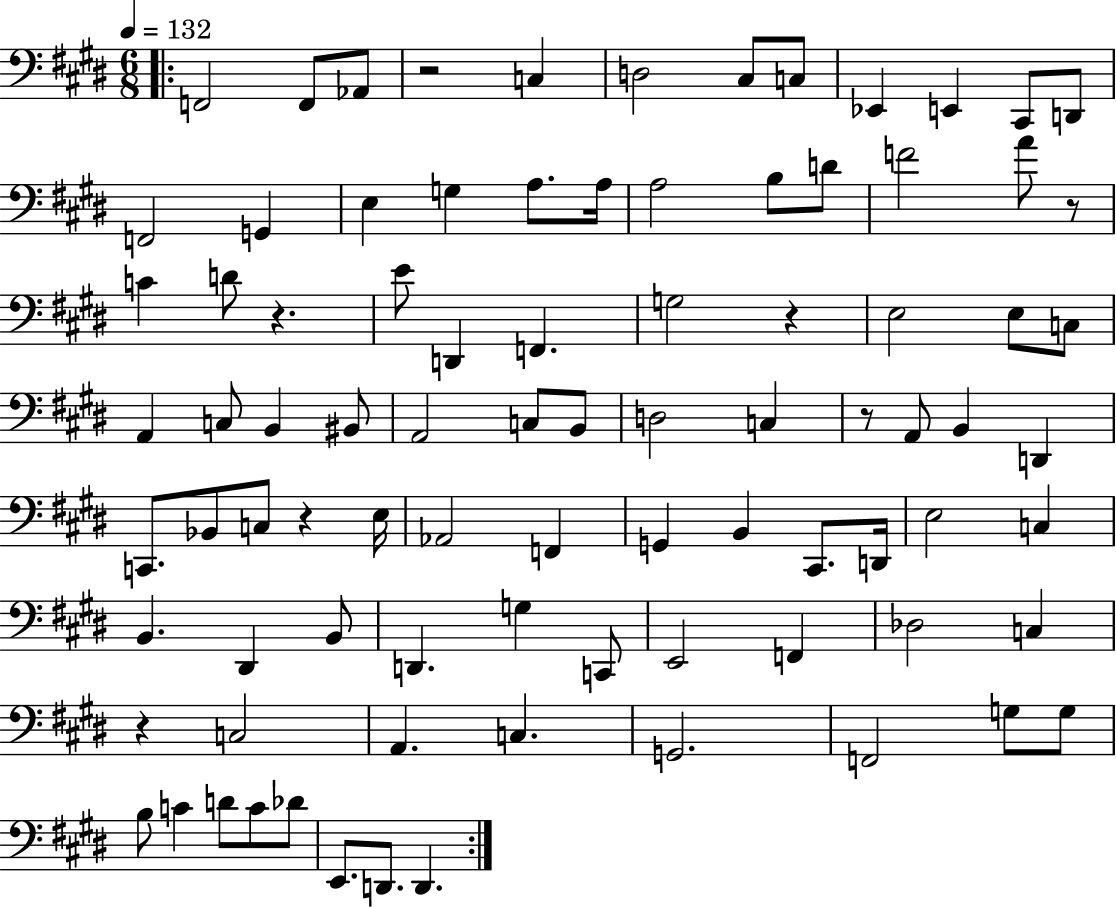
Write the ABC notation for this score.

X:1
T:
M:6/8
L:1/8
Q:1/4=132
K:E clef=bass
|: =F,,4 =F,, _A,, | z4 =C,2 | =D,4 C, =C, | _E,,2 =E,,2 C,, =D,, |
=F,,4 =G,,2 | E,2 =G,2 A,3/2 A,/2 | A,4 B, =D | =F4 A z |
=C2 =D z3 | E =D,,2 =F,,3 | =G,4 z2 | E,4 E, =C, |
A,,2 =C, B,,2 ^B,, | A,,4 =C, B,, | =D,4 =C,2 | z A,, B,,2 =D,,2 |
=C,,3/2 _B,, =C, z2 E,/2 | _A,,4 =F,,2 | =G,,2 B,,2 C,,3/2 =D,,/2 | E,4 =C,2 |
B,,3 D,,2 B,, | =D,,3 =G,2 =C,, | E,,4 =F,,2 | _D,4 =C,2 |
z2 =C,4 | A,,3 =C,3 | =G,,6 | =F,,4 =G, =G, |
B, =C2 =D =C _D | E,,3/2 =D,,3/2 =D,,3 :|